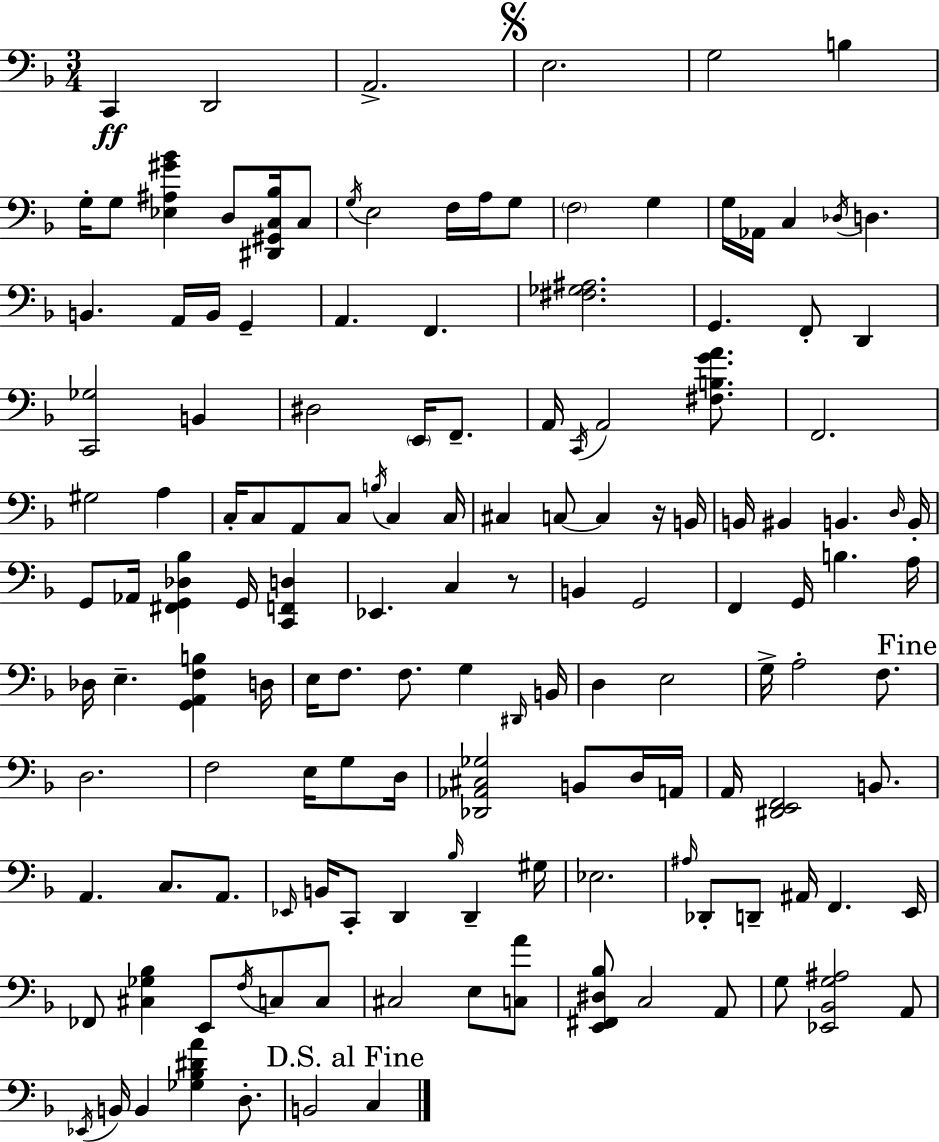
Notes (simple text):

C2/q D2/h A2/h. E3/h. G3/h B3/q G3/s G3/e [Eb3,A#3,G#4,Bb4]/q D3/e [D#2,G#2,C3,Bb3]/s C3/e {G3/s} E3/h F3/s A3/s G3/e F3/h G3/q G3/s Ab2/s C3/q {Db3/s} D3/q. B2/q. A2/s B2/s G2/q A2/q. F2/q. [F#3,Gb3,A#3]/h. G2/q. F2/e D2/q [C2,Gb3]/h B2/q D#3/h E2/s F2/e. A2/s {C2/s} A2/h [F#3,B3,G4,A4]/e. F2/h. G#3/h A3/q C3/s C3/e A2/e C3/e {B3/s} C3/q C3/s C#3/q C3/e C3/q R/s B2/s B2/s B#2/q B2/q. {D3/s} B2/s G2/e Ab2/s [F#2,G2,Db3,Bb3]/q G2/s [C2,F2,D3]/q Eb2/q. C3/q R/e B2/q G2/h F2/q G2/s B3/q. A3/s Db3/s E3/q. [G2,A2,F3,B3]/q D3/s E3/s F3/e. F3/e. G3/q {D#2/s} B2/s D3/q E3/h G3/s A3/h F3/e. D3/h. F3/h E3/s G3/e D3/s [Db2,Ab2,C#3,Gb3]/h B2/e D3/s A2/s A2/s [D#2,E2,F2]/h B2/e. A2/q. C3/e. A2/e. {Eb2/s} B2/s C2/e D2/q {Bb3/s} D2/q G#3/s Eb3/h. {A#3/s} Db2/e D2/e A#2/s F2/q. E2/s Fb2/e [C#3,Gb3,Bb3]/q E2/e {F3/s} C3/e C3/e C#3/h E3/e [C3,A4]/e [E2,F#2,D#3,Bb3]/e C3/h A2/e G3/e [Eb2,Bb2,G3,A#3]/h A2/e {Eb2/s} B2/s B2/q [Gb3,Bb3,D#4,A4]/q D3/e. B2/h C3/q